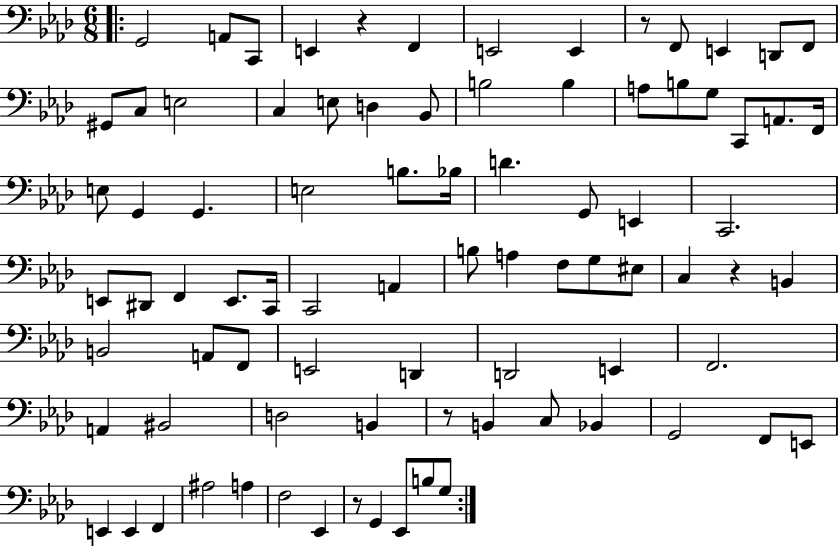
X:1
T:
M:6/8
L:1/8
K:Ab clef=bass
|: G,,4 =A,, C,, | =E,,2 z2 F,,2 | =E,,4 =E,,2 | z F,, =E,,2 =D,, F,, |
^G,, C, =E,4 | C,2 =E, =D,2 B,, | =B,4 =B,2 | =A, =B, G, C,, =A,,3/2 F,,/2 |
=E, G,,2 G,,3 | =E,4 =B,3/2 _B,/2 | =D3 G,, =E,,2 | C,,6 |
=E,, ^D,, F,,2 =E,,3/2 C,,/2 | C,,4 =A,,2 | =B, =A,2 F, G, ^E, | C,2 z2 =B,,2 |
=B,,4 =A,, F,, | =E,,4 =D,,2 | =D,,4 =E,,2 | F,,6 |
=A,,2 ^B,,4 | =D,4 =B,,2 | z =B,,2 C, _B,,2 | G,,4 F,, =E,, |
=E,,2 =E,,2 F,,2 | ^A,4 =A,2 | F,4 E,,2 | z G,,2 E,, =B, G, :|